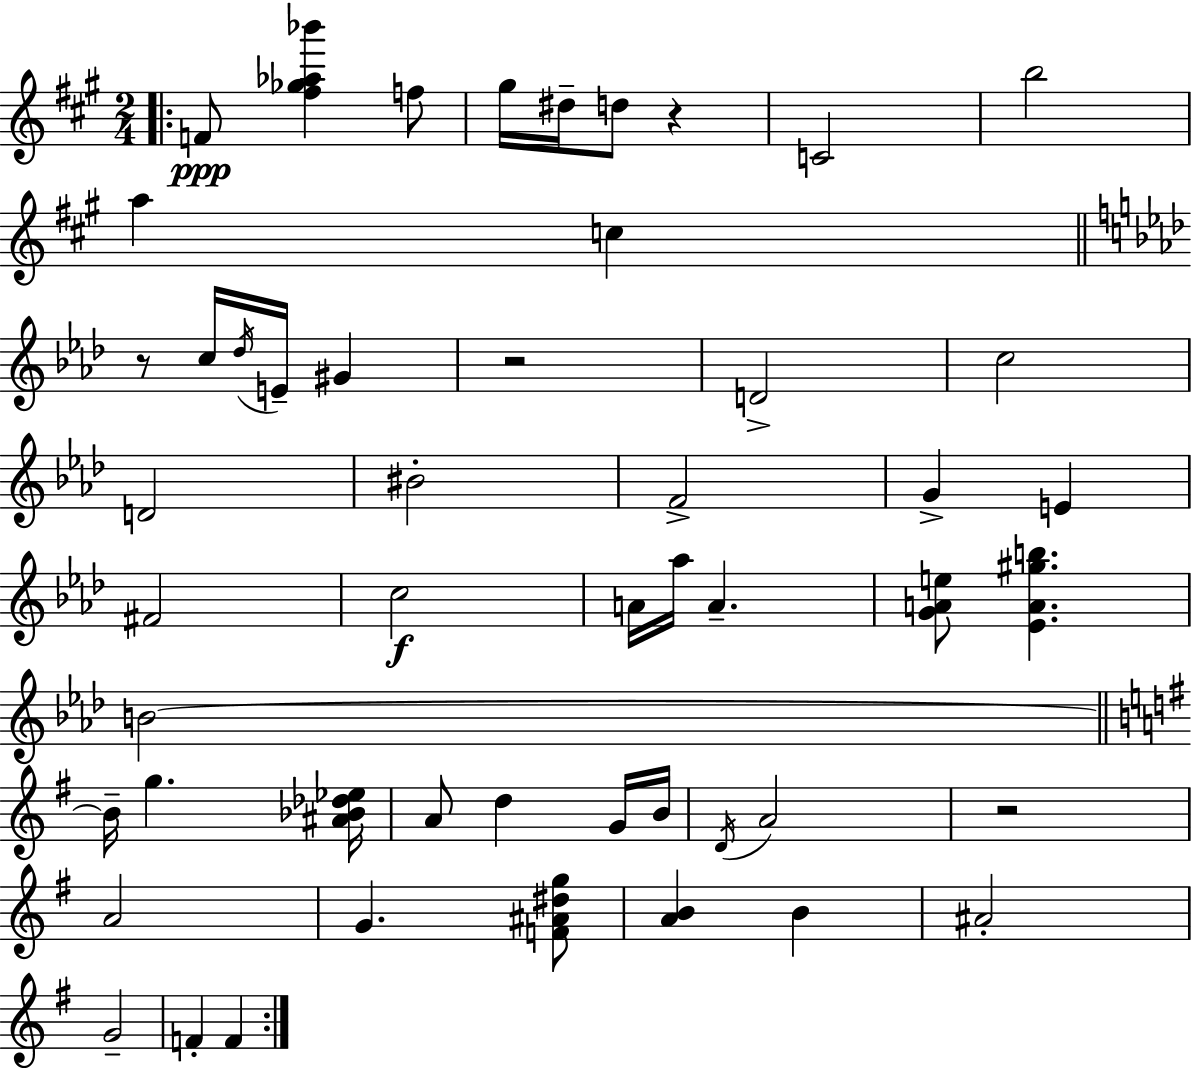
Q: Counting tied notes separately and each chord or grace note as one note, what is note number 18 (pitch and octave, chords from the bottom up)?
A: B#4